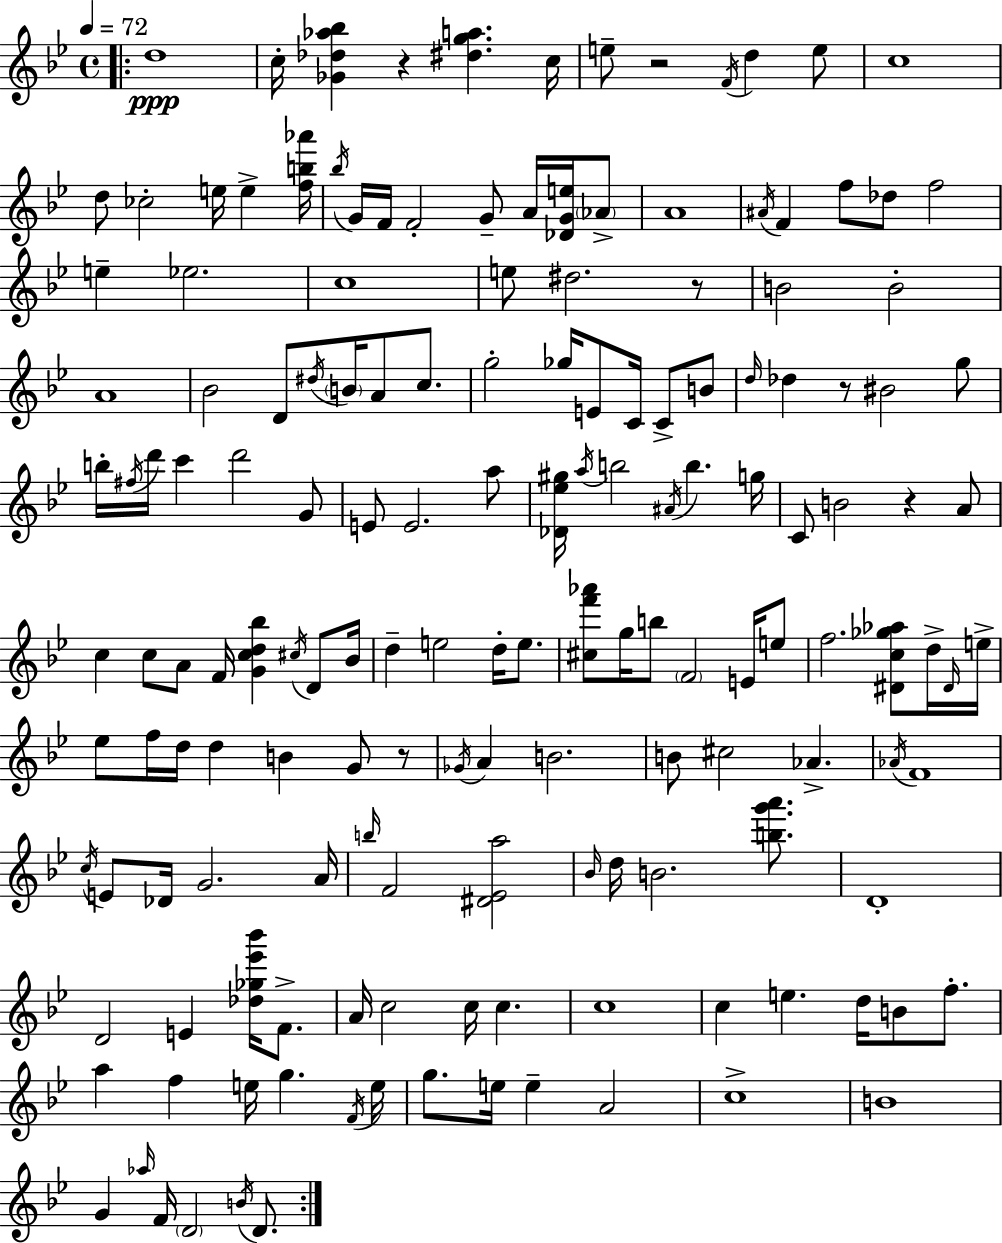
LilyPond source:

{
  \clef treble
  \time 4/4
  \defaultTimeSignature
  \key g \minor
  \tempo 4 = 72
  \repeat volta 2 { \bar ".|:" d''1\ppp | c''16-. <ges' des'' aes'' bes''>4 r4 <dis'' g'' a''>4. c''16 | e''8-- r2 \acciaccatura { f'16 } d''4 e''8 | c''1 | \break d''8 ces''2-. e''16 e''4-> <f'' b'' aes'''>16 | \acciaccatura { bes''16 } g'16 f'16 f'2-. g'8-- a'16 <des' g' e''>16 \parenthesize aes'8-> | a'1 | \acciaccatura { ais'16 } f'4 f''8 des''8 f''2 | \break e''4-- ees''2. | c''1 | e''8 dis''2. r8 | b'2 b'2-. | \break a'1 | bes'2 d'8 \acciaccatura { dis''16 } \parenthesize b'16 a'8 c''8. | g''2-. ges''16 e'8 c'16 c'8-> b'8 | \grace { d''16 } des''4 r8 bis'2 g''8 | \break b''16-. \acciaccatura { fis''16 } d'''16 c'''4 d'''2 g'8 | e'8 e'2. a''8 | <des' ees'' gis''>16 \acciaccatura { a''16 } b''2 \acciaccatura { ais'16 } b''4. g''16 | c'8 b'2 r4 a'8 | \break c''4 c''8 a'8 f'16 <g' c'' d'' bes''>4 \acciaccatura { cis''16 } d'8 bes'16 | d''4-- e''2 d''16-. e''8. | <cis'' f''' aes'''>8 g''16 b''8 \parenthesize f'2 e'16 e''8 | f''2. <dis' c'' ges'' aes''>8 d''16-> \grace { dis'16 } e''16-> | \break ees''8 f''16 d''16 d''4 b'4 g'8 r8 | \acciaccatura { ges'16 } a'4 b'2. | b'8 cis''2 aes'4.-> | \acciaccatura { aes'16 } f'1 | \break \acciaccatura { c''16 } e'8 des'16 g'2. a'16 | \grace { b''16 } f'2 <dis' ees' a''>2 | \grace { bes'16 } d''16 b'2. <b'' g''' a'''>8. | d'1-. | \break d'2 e'4 <des'' ges'' ees''' bes'''>16 f'8.-> | a'16 c''2 c''16 c''4. | c''1 | c''4 e''4. d''16 b'8 f''8.-. | \break a''4 f''4 e''16 g''4. \acciaccatura { f'16 } e''16 | g''8. e''16 e''4-- a'2 | c''1-> | b'1 | \break g'4 \grace { aes''16 } f'16 \parenthesize d'2 \acciaccatura { b'16 } d'8. | }
}